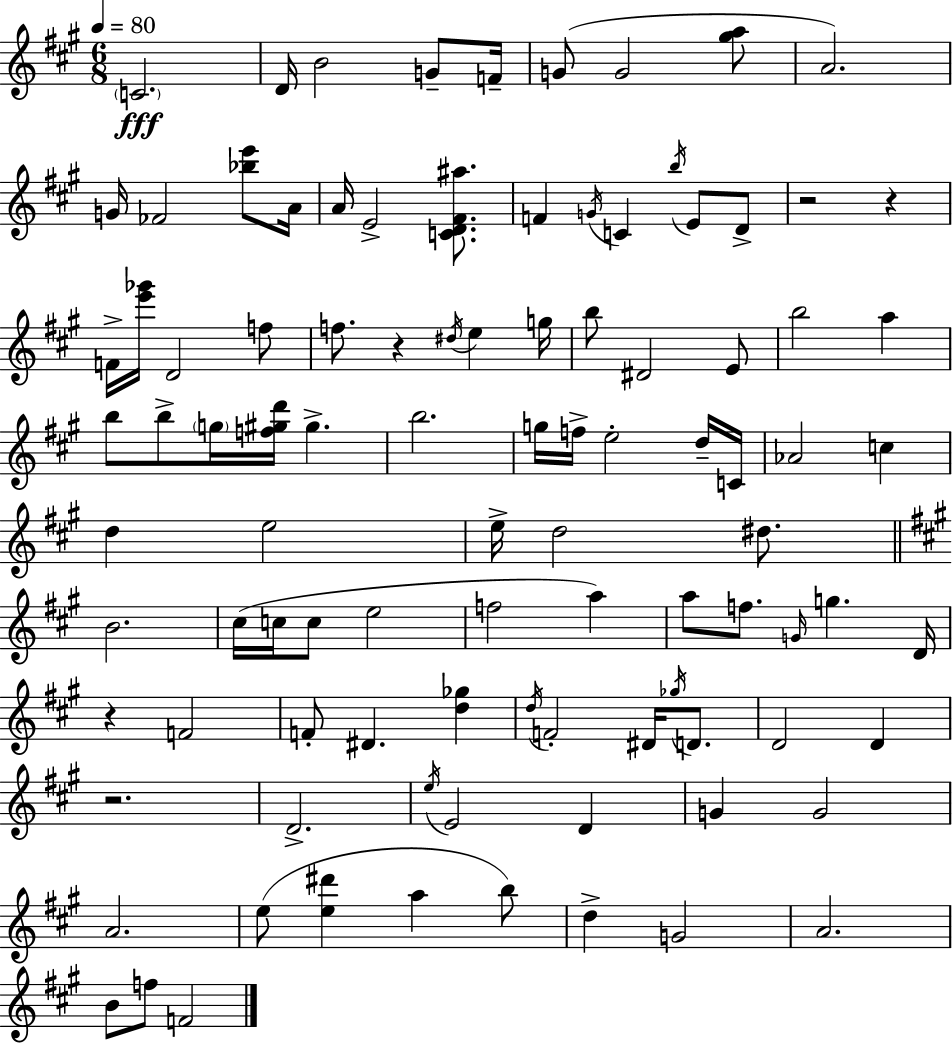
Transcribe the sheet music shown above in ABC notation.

X:1
T:
M:6/8
L:1/8
Q:1/4=80
K:A
!fff!=C6 | D/2 B4 !tenuto!=G !tenuto!=F/2 | (=G =G4 [^ga] | A6) |
=G/2 _F4 [_be'] A/2 | A/2 !accent!E4 [=CDF^a]3/2 | =F2 {/=G/2} =C2 {/b/2} E !accent!D | z4 z2 |
!accent!=F/2 [e'_g']/2 D4 =f | =f3/2 z2 {/^d/2} e2 =g/2 | b ^D4 E | b4 a2 |
b !accent!b =g/2 [=f^gd']/2 !accent!^g3 | b6 | =g/2 !accent!=f/2 .e4 !tenuto!d/2 =C/2 | _A4 =c2 |
d2 e4 | !accent!e/2 d4 ^d3/2 ||
K:A
B6 | (c/2 =c/2 =c e4 | =f4 a2) | a =f3/2 {=G/2} =g3 D/2 |
z2 =F4 | .=F ^D3 [=d_g]2 | {/d/2} .=F4 ^D/2 {/_g/2} =D3/2 | D4 D2 |
z6 | !accent!D6 | {/e/2} E4 D2 | =G2 =G4 |
A6 | (e [e^d']2 a2 b) | !accent!d2 =G4 | A6 |
B =f =F4 |]